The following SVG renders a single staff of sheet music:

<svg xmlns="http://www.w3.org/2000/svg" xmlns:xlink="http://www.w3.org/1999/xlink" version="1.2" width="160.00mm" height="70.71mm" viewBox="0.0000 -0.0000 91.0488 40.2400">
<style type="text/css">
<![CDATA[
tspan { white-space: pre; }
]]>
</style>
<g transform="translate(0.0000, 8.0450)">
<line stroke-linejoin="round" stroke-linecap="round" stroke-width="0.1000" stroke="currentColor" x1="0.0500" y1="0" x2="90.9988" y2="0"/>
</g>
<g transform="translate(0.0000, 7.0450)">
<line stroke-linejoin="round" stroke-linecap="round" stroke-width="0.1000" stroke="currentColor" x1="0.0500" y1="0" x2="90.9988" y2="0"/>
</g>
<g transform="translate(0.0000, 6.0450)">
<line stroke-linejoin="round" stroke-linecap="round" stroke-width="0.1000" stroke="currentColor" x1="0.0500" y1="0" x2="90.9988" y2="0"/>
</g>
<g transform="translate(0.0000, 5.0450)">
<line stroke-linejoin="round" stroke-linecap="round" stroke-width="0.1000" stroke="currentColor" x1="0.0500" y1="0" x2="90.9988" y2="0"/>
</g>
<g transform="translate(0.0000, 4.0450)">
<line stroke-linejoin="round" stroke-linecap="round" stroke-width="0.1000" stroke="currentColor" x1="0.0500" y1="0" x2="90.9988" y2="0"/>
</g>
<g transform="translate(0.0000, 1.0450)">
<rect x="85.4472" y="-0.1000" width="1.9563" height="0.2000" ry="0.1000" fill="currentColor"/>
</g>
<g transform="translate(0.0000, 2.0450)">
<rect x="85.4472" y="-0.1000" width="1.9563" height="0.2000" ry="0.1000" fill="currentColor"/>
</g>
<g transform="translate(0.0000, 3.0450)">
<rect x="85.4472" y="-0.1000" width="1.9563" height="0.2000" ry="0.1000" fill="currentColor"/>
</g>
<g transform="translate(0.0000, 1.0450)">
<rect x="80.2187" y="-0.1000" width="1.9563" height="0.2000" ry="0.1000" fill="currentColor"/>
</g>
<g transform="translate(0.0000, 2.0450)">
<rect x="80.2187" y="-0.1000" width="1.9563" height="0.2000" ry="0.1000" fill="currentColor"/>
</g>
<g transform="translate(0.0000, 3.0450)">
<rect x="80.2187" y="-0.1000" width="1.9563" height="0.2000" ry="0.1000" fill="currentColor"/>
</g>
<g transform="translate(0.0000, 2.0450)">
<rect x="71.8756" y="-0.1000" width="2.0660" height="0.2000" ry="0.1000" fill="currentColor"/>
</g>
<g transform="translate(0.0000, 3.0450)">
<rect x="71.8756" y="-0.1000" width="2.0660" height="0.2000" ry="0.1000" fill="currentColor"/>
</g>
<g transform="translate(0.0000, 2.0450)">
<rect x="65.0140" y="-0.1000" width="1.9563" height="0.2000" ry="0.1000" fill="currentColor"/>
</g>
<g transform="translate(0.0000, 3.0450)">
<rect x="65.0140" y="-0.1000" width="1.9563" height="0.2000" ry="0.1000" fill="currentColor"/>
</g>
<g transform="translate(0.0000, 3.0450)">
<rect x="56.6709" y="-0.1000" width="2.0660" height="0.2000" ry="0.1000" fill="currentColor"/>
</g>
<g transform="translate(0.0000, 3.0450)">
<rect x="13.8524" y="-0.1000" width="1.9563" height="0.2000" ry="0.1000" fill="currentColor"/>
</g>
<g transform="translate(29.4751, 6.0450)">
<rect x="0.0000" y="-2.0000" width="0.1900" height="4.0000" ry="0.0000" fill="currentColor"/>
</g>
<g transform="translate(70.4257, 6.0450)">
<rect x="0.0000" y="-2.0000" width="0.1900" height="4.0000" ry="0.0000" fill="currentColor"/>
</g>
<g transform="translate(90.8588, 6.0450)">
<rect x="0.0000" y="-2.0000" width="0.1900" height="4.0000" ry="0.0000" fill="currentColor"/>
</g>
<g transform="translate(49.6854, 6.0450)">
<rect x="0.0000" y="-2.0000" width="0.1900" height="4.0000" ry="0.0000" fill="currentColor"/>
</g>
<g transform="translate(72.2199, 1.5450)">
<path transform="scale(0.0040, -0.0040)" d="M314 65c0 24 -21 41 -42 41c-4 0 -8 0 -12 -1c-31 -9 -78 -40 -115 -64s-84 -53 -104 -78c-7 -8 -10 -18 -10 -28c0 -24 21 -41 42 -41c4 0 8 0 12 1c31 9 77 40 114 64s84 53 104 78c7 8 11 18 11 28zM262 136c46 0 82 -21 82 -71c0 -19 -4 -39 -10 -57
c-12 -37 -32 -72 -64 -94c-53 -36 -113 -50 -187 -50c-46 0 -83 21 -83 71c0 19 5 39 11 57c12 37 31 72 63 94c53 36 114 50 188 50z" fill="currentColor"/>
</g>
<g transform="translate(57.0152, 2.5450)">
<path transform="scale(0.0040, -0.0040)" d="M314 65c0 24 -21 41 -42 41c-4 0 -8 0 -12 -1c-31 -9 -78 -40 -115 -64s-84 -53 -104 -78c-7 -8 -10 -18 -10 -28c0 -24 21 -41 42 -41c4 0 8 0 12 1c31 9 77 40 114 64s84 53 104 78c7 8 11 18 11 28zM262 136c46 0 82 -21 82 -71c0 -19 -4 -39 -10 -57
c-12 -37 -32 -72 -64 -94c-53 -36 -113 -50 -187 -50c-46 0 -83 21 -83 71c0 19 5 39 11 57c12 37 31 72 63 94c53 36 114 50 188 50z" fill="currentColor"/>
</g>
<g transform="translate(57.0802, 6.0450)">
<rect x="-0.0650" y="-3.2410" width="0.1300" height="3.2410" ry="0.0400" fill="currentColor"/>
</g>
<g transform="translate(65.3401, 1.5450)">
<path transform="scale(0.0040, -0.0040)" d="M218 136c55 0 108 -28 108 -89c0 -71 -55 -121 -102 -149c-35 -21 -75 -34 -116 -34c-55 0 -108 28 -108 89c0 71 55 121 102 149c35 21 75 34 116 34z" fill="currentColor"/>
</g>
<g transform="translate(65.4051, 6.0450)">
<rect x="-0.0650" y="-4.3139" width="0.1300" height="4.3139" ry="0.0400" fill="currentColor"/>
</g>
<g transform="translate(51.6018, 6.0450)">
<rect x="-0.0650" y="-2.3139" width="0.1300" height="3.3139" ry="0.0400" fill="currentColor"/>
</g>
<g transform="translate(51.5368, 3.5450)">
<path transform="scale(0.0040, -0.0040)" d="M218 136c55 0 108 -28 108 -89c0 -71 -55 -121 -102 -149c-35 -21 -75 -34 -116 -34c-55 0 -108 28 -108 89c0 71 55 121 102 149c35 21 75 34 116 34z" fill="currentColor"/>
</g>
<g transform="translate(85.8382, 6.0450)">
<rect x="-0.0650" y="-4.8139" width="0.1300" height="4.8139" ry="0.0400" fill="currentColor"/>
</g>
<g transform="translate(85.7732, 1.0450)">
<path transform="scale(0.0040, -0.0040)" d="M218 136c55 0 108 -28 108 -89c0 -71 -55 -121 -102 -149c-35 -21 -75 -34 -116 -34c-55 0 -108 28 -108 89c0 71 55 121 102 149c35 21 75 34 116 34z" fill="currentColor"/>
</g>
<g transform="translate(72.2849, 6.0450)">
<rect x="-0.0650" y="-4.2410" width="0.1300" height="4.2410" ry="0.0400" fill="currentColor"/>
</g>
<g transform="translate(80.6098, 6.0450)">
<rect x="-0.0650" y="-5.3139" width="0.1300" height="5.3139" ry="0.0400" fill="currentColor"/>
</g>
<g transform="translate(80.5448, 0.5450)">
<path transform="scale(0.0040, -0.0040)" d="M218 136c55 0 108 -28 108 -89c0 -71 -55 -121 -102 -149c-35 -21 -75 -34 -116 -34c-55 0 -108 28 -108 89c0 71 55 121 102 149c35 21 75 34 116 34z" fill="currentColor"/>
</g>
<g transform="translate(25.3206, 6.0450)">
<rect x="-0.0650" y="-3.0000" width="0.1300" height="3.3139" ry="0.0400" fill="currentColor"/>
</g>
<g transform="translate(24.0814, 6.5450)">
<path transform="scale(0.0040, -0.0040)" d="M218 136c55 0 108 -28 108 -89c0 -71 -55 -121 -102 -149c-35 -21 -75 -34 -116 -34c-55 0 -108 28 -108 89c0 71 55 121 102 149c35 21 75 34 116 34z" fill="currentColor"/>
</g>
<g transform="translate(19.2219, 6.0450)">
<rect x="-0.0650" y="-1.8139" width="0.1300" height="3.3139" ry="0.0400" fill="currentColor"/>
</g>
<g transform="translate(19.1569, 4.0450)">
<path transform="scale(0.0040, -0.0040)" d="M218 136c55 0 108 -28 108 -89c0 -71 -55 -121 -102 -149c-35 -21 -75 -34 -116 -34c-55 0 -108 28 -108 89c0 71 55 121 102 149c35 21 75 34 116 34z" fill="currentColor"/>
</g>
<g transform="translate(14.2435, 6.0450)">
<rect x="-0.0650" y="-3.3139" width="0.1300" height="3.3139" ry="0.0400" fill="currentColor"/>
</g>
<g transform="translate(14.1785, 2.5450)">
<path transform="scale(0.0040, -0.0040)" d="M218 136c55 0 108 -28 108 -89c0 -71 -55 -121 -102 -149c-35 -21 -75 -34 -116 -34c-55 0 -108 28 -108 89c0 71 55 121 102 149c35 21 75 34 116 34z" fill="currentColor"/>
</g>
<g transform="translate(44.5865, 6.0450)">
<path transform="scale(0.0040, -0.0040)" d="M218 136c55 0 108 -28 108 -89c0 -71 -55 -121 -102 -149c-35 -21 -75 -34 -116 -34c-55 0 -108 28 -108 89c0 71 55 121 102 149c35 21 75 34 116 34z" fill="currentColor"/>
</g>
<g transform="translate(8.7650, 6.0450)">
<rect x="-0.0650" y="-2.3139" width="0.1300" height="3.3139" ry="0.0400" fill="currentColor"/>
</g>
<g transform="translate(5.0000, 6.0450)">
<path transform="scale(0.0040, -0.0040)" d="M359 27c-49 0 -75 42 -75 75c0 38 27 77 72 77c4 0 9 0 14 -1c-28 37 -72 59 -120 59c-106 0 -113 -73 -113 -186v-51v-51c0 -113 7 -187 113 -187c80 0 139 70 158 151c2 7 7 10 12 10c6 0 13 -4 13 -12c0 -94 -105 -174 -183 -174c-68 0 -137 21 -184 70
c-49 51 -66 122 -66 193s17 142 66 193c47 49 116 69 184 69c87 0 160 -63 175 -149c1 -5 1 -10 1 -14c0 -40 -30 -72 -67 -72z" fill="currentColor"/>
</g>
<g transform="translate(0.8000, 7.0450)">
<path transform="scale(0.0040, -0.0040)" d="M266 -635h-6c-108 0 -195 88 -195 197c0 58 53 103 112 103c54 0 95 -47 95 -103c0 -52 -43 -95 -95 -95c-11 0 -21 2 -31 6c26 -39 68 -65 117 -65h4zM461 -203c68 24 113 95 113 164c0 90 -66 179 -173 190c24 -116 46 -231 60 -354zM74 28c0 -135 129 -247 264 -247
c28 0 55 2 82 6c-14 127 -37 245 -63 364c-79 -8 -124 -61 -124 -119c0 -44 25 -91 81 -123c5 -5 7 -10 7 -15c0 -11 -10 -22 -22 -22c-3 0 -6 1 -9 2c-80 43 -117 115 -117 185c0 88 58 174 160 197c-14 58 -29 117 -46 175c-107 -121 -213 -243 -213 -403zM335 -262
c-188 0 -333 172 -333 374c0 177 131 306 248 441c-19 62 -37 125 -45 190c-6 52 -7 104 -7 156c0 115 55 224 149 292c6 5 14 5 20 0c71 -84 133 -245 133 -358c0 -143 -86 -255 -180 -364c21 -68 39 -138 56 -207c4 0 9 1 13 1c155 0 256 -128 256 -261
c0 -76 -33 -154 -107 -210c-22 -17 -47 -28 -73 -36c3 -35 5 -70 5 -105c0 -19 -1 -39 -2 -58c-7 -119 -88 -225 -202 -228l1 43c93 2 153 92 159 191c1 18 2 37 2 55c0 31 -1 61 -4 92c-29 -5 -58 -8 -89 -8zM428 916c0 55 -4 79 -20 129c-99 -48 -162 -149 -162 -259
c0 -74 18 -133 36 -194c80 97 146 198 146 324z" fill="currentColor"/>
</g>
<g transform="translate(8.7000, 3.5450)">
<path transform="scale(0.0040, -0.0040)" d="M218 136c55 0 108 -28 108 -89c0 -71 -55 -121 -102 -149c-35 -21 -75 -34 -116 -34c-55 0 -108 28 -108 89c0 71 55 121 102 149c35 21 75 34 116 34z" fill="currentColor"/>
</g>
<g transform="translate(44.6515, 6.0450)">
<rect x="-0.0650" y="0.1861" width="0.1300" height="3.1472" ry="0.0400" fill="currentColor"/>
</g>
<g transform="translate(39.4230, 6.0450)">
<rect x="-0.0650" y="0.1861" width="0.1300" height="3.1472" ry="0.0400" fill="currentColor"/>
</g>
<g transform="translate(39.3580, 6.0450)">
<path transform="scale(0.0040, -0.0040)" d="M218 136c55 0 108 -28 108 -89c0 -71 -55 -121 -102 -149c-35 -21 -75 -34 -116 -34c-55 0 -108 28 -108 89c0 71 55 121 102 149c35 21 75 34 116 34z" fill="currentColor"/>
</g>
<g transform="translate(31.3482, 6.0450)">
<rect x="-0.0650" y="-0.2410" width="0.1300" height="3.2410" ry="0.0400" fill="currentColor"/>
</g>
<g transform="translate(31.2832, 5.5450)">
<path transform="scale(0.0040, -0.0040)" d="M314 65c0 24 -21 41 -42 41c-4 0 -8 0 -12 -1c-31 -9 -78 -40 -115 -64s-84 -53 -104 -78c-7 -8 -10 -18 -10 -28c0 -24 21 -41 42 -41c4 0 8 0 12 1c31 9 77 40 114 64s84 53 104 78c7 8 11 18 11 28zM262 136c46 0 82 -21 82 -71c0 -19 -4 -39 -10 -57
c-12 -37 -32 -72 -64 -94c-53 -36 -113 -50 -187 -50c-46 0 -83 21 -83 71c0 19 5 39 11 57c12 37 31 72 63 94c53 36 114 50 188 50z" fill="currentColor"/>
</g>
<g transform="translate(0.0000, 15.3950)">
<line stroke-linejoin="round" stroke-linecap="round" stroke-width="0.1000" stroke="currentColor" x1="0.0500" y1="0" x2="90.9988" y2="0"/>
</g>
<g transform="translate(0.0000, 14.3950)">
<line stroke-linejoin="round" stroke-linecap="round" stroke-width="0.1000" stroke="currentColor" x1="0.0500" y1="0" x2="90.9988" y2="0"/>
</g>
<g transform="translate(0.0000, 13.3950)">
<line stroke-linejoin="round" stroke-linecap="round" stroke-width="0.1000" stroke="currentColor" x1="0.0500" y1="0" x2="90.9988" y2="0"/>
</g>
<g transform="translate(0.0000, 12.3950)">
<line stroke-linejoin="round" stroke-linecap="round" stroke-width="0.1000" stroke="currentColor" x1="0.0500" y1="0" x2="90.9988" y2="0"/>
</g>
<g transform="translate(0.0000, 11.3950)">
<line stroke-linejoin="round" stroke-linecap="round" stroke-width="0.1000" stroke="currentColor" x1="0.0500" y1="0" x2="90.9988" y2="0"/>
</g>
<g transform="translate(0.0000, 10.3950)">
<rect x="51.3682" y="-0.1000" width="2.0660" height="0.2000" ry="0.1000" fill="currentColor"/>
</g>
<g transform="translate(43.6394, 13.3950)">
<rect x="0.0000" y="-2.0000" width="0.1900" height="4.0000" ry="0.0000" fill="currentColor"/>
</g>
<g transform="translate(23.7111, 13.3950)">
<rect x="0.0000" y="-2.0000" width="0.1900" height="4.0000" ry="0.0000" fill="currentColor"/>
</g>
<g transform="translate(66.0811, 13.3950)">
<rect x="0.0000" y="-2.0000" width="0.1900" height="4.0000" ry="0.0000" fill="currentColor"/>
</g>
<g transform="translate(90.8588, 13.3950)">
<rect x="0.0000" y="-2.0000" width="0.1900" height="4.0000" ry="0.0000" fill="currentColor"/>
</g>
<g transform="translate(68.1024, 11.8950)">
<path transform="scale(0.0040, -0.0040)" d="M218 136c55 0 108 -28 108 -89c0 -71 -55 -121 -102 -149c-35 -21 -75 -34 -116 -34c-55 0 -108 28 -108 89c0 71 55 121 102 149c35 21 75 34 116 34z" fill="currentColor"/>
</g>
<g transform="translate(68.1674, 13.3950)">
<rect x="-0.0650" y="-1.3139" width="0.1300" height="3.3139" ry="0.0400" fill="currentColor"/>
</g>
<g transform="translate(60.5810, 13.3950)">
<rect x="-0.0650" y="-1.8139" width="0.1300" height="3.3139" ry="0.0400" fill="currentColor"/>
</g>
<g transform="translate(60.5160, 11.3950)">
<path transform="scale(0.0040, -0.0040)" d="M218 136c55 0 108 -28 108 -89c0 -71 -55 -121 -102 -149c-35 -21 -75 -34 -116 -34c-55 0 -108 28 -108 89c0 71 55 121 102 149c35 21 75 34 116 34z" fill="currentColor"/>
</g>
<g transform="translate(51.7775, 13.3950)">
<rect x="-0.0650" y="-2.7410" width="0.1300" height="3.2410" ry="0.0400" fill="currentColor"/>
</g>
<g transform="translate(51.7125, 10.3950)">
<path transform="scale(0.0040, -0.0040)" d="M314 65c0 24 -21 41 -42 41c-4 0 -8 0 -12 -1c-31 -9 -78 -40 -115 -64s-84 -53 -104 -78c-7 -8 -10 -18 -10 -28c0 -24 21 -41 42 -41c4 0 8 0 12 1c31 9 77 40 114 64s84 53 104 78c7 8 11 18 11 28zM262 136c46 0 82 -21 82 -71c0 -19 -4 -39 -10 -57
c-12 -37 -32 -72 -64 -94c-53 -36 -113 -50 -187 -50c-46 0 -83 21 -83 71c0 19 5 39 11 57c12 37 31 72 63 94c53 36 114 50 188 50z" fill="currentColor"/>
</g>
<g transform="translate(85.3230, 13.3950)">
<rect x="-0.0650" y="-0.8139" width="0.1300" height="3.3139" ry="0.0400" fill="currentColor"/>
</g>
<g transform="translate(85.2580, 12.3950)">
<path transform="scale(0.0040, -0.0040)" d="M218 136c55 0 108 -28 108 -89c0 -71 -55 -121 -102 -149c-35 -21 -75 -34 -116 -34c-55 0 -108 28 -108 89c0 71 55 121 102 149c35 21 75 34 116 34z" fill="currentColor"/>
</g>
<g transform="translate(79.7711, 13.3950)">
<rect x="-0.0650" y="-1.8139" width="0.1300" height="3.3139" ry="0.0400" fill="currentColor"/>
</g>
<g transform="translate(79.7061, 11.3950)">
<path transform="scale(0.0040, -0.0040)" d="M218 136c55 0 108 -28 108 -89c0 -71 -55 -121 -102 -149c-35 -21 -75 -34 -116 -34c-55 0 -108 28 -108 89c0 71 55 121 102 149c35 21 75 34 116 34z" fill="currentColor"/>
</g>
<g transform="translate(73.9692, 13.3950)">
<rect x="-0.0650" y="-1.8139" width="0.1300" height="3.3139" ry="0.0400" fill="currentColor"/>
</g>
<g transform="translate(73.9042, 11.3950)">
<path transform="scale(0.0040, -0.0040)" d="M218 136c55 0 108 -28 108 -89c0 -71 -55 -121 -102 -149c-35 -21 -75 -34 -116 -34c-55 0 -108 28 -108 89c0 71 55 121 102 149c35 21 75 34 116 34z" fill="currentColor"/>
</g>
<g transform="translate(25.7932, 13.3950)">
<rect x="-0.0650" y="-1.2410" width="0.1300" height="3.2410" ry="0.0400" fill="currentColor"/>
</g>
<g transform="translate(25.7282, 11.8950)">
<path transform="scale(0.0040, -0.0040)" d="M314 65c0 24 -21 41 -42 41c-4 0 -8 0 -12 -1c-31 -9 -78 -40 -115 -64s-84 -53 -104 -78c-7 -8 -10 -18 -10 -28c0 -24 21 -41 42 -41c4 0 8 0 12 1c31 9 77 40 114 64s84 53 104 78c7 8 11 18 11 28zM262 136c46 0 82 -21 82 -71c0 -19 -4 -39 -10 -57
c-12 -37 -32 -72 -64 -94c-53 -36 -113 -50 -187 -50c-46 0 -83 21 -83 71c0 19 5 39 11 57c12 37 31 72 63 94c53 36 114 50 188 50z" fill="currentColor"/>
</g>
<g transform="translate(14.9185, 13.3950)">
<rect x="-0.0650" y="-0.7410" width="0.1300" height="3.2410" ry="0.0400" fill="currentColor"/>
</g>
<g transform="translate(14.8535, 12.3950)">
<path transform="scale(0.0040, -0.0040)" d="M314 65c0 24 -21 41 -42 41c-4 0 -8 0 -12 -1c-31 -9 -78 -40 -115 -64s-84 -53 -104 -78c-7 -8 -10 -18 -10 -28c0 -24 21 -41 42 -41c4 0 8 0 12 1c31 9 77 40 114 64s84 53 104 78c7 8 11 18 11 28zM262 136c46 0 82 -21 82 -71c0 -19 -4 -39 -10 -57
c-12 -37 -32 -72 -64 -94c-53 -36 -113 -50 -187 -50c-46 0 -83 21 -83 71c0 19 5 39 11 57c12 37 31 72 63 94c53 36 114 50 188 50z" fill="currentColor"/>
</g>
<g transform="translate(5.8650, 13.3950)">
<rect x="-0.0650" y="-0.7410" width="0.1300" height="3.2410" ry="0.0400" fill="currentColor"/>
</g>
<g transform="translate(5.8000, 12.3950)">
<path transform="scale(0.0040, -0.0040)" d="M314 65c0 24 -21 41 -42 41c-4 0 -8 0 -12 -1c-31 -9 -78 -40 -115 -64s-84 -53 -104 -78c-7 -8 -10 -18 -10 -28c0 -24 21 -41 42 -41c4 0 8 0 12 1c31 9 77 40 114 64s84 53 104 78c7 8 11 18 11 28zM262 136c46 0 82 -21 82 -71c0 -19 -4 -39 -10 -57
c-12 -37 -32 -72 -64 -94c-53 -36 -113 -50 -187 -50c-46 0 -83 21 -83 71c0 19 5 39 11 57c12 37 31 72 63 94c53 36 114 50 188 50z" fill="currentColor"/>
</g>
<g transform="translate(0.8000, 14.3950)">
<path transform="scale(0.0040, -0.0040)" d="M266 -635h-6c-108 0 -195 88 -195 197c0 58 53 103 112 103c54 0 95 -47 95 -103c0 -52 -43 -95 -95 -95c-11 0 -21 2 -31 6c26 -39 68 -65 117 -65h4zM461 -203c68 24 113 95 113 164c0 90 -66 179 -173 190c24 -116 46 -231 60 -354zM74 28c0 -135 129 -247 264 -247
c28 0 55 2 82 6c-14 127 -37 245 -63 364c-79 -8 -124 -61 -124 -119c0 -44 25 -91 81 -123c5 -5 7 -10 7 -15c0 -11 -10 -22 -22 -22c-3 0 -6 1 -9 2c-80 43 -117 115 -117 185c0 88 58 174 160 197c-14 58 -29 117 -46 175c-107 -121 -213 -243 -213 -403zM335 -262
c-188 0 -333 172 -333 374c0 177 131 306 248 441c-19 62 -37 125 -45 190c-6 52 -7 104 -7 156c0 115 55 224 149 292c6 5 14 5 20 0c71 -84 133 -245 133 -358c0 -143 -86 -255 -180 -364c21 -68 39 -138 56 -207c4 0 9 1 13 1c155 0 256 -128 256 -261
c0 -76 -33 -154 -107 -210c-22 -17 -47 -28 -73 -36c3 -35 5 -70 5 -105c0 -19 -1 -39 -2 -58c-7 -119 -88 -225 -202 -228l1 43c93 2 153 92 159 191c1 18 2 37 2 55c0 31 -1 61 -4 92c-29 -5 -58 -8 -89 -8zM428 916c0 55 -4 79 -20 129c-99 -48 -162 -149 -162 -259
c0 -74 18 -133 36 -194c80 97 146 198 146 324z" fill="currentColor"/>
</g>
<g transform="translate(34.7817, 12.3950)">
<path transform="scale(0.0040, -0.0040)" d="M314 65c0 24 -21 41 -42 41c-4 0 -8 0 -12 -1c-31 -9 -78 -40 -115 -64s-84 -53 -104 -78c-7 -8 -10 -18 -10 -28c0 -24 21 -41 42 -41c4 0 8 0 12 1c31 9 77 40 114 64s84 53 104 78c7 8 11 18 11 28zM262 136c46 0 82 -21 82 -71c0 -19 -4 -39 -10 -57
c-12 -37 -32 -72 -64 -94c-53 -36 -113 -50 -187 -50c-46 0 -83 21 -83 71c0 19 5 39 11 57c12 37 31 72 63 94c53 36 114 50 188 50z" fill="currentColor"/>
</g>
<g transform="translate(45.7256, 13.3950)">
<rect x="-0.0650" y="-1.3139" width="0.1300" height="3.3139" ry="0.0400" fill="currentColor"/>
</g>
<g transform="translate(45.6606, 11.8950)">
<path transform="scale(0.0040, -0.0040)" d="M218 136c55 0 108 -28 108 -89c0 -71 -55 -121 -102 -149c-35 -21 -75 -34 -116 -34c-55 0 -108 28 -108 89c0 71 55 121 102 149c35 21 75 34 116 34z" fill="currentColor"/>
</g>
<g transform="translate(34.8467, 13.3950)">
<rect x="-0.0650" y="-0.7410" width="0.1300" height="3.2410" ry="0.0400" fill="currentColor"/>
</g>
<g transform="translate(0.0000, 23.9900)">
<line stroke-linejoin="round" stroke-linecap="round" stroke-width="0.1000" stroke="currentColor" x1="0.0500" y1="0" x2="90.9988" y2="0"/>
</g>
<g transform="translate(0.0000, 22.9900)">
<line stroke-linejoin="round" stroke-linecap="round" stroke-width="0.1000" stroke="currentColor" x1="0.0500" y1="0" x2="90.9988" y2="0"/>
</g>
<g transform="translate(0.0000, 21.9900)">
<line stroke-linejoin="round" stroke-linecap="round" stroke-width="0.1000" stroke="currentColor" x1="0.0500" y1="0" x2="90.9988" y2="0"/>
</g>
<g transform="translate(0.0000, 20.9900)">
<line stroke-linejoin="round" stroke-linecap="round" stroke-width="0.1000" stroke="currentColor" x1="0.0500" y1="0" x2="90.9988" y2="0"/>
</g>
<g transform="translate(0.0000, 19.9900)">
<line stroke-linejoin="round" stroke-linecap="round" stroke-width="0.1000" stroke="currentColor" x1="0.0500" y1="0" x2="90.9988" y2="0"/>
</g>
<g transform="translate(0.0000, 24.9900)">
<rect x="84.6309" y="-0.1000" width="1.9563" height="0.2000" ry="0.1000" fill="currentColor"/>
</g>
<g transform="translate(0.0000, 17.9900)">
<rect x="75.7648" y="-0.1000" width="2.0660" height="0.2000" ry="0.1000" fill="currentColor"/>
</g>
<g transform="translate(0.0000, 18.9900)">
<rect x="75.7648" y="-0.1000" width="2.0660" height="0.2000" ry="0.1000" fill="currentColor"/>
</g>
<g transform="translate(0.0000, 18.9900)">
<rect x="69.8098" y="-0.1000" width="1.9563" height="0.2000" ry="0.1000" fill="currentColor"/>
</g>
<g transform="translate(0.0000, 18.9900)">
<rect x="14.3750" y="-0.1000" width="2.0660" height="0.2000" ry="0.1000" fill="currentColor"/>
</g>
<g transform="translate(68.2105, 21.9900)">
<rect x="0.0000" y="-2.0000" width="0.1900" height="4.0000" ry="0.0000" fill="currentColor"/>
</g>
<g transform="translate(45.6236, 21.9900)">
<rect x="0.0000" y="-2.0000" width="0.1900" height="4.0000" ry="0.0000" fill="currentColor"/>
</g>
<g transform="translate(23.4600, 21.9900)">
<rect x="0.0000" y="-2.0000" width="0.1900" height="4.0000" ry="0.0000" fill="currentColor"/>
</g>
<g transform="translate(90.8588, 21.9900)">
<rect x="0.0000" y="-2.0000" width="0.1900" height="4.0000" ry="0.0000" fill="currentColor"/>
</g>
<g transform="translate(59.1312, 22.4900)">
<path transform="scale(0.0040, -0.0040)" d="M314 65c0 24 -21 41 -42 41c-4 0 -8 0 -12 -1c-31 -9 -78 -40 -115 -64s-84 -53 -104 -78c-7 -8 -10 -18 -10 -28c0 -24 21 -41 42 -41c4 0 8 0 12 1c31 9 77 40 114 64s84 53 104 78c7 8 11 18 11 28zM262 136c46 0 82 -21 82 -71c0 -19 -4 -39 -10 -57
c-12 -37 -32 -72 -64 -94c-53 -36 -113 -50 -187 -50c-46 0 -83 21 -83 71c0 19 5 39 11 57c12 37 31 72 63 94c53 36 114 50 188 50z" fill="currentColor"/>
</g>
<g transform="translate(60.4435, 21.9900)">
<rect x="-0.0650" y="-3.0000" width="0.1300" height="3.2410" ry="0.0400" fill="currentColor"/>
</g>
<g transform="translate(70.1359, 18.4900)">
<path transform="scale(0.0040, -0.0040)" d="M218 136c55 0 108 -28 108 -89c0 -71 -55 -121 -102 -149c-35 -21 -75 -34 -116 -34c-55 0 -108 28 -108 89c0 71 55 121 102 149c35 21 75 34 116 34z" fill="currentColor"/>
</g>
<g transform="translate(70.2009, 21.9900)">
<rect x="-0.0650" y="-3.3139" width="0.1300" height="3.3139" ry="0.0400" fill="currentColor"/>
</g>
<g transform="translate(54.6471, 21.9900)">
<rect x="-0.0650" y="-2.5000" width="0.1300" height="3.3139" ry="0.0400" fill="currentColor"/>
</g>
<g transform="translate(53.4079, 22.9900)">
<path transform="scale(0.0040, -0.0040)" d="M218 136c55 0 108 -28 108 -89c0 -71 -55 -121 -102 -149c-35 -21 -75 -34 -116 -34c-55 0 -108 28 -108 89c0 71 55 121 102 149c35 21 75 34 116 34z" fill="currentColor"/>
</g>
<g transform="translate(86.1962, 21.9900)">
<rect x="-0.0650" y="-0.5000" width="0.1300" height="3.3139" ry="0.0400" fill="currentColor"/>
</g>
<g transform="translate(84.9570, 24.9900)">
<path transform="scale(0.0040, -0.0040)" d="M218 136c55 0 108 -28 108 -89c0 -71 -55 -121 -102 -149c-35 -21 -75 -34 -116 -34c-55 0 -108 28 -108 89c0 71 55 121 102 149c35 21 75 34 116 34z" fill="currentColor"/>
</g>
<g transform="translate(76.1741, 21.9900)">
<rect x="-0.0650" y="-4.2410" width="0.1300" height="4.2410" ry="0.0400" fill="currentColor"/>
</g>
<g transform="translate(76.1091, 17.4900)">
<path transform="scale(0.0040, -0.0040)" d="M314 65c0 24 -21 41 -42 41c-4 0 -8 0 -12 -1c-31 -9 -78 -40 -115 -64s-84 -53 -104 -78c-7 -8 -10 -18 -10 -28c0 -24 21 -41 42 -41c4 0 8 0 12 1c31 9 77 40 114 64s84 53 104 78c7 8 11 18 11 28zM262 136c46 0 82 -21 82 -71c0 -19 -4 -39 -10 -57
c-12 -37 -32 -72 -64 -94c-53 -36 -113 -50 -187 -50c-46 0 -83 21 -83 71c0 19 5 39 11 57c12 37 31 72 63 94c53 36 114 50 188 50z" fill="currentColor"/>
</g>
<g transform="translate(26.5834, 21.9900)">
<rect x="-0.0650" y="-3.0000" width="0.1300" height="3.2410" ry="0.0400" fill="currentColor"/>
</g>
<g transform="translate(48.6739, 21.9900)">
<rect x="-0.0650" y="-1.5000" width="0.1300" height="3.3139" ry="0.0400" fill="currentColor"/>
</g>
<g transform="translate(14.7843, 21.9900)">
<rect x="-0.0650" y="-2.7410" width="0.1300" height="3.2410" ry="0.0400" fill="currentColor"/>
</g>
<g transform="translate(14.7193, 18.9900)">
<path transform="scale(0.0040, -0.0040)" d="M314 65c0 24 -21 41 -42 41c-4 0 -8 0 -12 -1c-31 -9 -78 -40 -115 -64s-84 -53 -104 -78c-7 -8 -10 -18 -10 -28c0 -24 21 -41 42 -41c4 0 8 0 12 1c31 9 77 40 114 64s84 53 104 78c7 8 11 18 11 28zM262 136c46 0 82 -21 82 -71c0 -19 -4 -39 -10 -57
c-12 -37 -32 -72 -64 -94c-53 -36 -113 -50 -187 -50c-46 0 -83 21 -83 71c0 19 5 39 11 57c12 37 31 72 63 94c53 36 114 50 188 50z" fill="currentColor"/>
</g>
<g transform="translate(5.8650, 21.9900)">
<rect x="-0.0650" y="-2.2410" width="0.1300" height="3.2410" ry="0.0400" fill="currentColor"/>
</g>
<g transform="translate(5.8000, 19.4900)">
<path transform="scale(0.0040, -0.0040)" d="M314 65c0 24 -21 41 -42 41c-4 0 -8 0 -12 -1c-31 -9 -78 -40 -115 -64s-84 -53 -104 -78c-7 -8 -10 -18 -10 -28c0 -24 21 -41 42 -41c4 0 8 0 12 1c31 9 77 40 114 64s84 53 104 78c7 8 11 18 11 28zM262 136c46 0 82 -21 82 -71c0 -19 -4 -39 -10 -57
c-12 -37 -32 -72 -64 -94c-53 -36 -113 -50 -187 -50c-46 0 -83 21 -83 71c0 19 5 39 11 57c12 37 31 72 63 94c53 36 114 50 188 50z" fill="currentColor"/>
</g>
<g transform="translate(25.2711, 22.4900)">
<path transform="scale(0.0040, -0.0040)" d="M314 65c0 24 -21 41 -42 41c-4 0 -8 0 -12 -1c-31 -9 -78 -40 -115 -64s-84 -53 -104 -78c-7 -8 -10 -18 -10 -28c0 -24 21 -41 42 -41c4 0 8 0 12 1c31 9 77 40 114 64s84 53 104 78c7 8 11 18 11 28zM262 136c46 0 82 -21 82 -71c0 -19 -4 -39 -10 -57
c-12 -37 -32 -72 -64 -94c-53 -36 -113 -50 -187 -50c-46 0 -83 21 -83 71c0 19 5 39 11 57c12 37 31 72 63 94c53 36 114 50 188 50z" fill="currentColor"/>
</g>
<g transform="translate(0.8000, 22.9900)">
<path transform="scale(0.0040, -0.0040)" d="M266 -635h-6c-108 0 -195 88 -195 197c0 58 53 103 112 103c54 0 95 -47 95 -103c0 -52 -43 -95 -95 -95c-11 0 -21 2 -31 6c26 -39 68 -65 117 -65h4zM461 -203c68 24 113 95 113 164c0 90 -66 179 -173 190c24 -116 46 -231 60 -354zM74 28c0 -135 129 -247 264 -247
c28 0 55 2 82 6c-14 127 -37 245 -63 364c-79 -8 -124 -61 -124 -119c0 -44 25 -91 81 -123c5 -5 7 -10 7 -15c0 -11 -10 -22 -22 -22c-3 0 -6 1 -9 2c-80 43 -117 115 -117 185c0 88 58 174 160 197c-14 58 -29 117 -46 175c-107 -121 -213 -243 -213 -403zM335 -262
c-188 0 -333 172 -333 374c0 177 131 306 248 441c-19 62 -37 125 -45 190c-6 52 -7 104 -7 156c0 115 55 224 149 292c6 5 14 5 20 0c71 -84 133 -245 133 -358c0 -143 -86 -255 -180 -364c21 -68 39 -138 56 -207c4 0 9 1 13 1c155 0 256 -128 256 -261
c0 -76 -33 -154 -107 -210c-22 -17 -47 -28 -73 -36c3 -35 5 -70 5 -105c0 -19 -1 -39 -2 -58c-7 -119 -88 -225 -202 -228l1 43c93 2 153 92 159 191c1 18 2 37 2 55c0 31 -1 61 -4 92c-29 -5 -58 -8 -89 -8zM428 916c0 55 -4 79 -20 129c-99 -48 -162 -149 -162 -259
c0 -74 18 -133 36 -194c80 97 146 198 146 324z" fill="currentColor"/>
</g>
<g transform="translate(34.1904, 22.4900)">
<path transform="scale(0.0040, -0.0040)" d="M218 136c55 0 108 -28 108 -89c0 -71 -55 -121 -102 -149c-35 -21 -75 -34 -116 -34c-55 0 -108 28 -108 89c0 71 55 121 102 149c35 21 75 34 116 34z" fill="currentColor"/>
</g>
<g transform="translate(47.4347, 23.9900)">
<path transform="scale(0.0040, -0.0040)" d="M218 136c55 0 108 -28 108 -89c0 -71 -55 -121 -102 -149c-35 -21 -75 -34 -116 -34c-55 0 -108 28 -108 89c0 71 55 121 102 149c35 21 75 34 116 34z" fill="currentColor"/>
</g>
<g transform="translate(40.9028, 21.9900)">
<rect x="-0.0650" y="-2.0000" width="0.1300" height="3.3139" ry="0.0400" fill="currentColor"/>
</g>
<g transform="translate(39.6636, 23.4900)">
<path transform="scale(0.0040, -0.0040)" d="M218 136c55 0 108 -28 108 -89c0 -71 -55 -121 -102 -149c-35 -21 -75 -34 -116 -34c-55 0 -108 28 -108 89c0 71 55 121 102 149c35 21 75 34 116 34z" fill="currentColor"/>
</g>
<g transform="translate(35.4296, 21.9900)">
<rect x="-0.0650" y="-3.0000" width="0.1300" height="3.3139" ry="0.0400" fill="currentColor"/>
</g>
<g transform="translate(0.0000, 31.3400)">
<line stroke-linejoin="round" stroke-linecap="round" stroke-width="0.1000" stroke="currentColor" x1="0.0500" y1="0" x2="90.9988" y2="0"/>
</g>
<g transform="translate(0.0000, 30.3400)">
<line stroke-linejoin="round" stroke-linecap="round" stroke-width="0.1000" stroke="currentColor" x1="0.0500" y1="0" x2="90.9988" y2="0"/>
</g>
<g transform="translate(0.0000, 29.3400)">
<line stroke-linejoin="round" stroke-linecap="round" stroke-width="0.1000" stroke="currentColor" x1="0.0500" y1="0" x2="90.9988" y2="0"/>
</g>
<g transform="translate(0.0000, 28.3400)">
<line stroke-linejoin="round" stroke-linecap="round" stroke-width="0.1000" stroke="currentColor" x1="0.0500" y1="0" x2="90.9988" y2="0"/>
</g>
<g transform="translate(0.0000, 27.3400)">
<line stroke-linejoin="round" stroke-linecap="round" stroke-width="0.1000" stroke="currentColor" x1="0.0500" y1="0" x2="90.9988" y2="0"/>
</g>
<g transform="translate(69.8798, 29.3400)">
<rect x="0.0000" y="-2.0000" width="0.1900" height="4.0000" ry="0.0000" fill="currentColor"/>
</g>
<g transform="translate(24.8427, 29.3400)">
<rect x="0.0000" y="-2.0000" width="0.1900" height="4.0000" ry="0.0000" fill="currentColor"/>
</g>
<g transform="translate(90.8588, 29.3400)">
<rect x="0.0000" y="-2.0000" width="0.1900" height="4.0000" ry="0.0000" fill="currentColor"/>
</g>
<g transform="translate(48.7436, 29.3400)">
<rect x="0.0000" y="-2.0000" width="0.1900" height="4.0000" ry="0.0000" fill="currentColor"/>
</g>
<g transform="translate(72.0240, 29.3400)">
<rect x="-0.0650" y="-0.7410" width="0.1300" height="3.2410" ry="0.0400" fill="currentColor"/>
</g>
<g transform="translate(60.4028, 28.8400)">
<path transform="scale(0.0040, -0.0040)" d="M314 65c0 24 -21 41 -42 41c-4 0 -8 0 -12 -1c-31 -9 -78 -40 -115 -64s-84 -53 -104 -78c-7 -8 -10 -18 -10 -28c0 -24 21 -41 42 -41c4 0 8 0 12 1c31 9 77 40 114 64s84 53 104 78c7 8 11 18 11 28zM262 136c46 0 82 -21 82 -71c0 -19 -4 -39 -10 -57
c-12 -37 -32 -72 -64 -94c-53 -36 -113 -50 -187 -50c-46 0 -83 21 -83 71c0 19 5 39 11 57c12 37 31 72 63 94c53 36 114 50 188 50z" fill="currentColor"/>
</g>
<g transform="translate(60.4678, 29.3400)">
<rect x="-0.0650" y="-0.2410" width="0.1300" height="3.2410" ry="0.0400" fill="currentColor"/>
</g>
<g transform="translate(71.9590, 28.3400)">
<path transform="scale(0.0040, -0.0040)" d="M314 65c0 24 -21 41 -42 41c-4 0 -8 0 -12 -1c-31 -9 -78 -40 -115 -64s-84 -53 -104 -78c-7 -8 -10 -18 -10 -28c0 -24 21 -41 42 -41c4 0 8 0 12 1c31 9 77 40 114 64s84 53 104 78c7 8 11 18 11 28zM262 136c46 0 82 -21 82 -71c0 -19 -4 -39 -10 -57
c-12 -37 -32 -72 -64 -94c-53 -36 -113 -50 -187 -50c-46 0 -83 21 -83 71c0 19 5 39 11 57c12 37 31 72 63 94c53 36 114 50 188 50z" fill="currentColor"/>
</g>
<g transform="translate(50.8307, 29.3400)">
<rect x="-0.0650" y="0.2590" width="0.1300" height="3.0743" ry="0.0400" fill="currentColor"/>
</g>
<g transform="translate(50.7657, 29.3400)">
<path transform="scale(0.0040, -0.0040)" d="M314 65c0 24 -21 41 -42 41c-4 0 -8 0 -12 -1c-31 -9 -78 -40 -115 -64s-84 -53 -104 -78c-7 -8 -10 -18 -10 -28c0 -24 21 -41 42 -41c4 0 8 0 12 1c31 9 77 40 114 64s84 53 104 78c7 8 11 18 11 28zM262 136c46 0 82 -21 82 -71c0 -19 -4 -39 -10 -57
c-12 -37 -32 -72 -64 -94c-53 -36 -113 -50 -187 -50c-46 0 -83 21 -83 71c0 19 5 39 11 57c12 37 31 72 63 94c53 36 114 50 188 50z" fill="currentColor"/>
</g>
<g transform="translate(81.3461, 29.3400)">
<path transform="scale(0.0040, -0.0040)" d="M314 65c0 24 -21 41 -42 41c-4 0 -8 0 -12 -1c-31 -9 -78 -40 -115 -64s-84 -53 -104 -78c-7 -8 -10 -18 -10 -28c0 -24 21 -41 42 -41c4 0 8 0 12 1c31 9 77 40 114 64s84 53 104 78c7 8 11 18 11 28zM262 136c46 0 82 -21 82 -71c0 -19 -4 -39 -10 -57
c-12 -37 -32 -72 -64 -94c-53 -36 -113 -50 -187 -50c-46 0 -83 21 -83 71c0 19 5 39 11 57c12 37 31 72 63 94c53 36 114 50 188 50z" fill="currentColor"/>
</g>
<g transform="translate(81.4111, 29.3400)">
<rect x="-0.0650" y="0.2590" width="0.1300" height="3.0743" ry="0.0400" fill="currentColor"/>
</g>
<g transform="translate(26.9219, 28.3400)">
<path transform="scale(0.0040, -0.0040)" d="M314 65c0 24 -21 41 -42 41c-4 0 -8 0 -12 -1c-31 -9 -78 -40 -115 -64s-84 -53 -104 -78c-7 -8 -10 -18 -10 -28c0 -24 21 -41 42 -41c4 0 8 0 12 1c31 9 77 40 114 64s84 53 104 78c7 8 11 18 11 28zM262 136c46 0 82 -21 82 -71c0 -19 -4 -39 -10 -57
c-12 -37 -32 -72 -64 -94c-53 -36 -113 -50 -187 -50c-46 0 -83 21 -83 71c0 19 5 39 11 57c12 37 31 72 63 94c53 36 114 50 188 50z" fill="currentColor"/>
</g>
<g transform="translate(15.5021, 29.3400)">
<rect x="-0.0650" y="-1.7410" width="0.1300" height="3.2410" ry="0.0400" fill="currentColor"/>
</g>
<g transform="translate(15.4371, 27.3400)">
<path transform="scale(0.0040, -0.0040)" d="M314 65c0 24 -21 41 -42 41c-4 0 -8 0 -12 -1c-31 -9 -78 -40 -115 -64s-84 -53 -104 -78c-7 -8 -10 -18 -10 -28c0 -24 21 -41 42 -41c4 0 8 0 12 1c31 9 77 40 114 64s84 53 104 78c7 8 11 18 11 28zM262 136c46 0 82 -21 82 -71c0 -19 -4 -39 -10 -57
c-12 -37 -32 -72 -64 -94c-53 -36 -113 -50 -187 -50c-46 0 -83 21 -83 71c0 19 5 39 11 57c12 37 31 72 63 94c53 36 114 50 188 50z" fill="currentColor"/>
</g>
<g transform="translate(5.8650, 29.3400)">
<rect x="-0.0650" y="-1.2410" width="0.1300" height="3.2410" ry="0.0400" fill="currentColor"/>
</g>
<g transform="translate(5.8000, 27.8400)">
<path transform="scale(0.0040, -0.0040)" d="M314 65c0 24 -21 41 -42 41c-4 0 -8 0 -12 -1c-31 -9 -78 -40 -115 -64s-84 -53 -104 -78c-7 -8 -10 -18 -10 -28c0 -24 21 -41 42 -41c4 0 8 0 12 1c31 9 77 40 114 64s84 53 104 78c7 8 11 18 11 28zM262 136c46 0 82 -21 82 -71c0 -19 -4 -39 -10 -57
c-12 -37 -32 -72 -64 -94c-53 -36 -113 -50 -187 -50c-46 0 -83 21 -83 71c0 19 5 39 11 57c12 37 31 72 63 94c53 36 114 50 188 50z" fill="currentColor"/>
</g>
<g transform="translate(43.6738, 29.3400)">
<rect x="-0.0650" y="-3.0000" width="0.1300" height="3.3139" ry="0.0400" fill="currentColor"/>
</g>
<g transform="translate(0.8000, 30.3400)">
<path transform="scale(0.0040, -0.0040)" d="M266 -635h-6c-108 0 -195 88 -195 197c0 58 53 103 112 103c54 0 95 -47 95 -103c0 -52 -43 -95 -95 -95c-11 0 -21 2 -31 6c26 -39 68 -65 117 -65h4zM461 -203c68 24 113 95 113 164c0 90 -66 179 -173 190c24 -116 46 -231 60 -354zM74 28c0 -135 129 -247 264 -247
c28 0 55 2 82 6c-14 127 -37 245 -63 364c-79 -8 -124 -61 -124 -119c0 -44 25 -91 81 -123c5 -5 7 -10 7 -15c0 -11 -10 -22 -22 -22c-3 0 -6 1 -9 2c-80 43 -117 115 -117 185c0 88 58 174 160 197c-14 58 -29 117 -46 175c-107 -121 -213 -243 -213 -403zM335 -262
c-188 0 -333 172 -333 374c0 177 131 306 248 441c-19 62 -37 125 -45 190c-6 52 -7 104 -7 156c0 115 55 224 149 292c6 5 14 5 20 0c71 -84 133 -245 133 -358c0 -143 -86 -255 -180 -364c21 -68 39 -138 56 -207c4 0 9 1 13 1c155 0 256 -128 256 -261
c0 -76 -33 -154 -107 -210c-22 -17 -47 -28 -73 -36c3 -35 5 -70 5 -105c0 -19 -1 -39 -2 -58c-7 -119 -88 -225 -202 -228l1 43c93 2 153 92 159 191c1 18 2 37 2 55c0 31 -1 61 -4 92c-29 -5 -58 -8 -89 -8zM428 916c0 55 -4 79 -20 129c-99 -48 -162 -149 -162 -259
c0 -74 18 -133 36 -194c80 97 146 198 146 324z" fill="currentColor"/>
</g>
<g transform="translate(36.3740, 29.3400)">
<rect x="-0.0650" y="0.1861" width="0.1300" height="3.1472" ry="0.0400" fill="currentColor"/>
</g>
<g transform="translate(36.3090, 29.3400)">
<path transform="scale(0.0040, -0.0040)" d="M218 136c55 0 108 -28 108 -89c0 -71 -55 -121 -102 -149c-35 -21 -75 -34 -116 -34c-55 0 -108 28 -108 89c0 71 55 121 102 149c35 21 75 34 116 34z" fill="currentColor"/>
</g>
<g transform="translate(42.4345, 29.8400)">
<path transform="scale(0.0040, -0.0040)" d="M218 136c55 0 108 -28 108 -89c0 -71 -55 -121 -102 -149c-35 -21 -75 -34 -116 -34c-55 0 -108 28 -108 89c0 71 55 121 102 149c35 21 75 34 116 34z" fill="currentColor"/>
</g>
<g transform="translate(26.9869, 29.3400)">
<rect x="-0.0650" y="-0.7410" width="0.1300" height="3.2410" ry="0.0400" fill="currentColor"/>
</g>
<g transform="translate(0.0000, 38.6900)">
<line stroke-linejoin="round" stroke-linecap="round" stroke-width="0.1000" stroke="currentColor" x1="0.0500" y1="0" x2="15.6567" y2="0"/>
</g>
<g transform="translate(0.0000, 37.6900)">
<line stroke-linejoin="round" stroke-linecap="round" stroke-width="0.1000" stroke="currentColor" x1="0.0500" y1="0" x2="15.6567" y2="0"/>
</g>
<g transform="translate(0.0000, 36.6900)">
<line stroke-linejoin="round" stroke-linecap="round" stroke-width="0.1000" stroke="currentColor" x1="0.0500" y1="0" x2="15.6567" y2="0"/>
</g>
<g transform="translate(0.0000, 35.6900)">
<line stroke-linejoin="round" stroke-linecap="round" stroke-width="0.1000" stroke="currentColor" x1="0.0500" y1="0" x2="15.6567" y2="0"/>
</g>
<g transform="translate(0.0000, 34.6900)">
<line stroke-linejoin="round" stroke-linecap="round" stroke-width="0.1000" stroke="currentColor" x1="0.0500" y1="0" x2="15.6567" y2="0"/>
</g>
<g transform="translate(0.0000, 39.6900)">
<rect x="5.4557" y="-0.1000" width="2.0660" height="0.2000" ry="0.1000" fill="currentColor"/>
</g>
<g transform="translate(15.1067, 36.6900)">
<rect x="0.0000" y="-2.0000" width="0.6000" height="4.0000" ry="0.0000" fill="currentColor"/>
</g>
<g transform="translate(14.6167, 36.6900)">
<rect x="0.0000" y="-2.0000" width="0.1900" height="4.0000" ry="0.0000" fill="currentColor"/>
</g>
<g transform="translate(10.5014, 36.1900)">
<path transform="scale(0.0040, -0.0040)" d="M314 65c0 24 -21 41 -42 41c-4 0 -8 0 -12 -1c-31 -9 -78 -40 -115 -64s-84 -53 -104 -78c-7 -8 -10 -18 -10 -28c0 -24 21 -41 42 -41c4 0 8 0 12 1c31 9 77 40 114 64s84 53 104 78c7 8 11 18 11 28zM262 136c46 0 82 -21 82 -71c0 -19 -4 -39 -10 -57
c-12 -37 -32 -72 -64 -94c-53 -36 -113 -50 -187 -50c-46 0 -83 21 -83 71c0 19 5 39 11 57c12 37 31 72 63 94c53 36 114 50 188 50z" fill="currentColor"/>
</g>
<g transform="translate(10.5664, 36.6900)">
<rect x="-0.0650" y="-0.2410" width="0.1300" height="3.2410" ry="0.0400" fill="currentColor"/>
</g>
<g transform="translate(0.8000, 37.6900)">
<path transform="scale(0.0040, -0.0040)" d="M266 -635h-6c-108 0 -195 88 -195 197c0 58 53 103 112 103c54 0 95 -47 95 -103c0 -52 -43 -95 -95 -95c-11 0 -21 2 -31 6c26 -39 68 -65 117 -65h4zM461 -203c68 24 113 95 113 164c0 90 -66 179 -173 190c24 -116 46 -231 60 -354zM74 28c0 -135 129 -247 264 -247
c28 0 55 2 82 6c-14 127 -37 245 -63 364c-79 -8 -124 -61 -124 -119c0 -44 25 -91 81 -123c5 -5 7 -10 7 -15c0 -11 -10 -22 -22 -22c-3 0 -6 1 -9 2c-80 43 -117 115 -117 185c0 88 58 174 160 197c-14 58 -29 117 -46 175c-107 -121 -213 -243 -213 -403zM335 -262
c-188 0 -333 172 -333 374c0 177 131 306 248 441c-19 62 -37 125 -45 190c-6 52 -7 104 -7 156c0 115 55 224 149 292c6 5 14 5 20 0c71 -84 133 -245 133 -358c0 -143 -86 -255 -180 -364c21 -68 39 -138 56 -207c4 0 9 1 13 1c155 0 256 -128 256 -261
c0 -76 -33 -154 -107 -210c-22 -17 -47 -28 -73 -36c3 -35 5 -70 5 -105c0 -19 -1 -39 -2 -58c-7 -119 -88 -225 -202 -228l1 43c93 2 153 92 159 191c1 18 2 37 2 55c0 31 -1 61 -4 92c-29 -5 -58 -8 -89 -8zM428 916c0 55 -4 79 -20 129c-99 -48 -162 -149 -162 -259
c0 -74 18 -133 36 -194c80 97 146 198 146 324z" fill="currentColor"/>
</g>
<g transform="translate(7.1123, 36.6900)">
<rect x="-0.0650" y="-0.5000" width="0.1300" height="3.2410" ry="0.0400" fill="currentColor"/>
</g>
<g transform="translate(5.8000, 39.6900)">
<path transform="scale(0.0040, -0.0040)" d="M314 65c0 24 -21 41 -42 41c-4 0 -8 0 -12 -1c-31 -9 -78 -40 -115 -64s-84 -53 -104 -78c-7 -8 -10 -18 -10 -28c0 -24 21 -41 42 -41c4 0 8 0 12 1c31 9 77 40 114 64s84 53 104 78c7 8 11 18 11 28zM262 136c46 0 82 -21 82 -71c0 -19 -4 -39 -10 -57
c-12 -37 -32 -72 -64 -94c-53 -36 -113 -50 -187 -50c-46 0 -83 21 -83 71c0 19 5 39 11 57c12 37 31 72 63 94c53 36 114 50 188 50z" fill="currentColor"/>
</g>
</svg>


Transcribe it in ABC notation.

X:1
T:
M:C
L:1/8
K:C
g2 b2 f2 A2 | c4 B2 B2 | g2 b4 d'2 | d'4 f'2 e'2 |
d4 d4 | e4 d4 | e2 a4 f2 | e2 f2 f2 d2 |
g4 a4 | A4 A2 F2 | E2 G2 A4 | b2 d'4 C2 |
e4 f4 | d4 B2 A2 | B4 c4 | d4 B4 |
C4 c4 |]